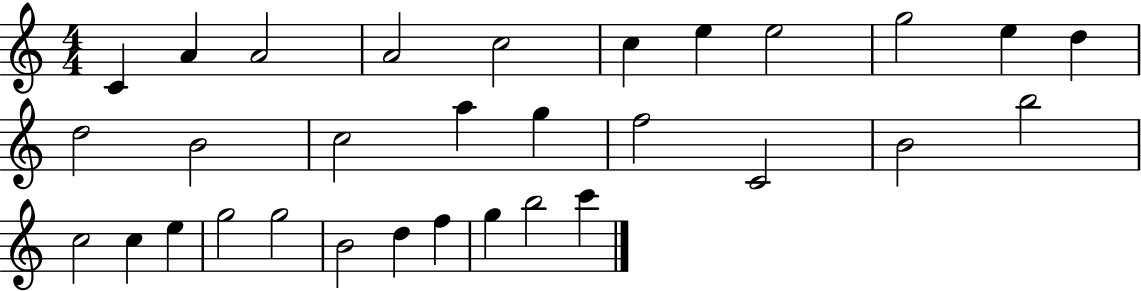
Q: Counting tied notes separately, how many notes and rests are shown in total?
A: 31